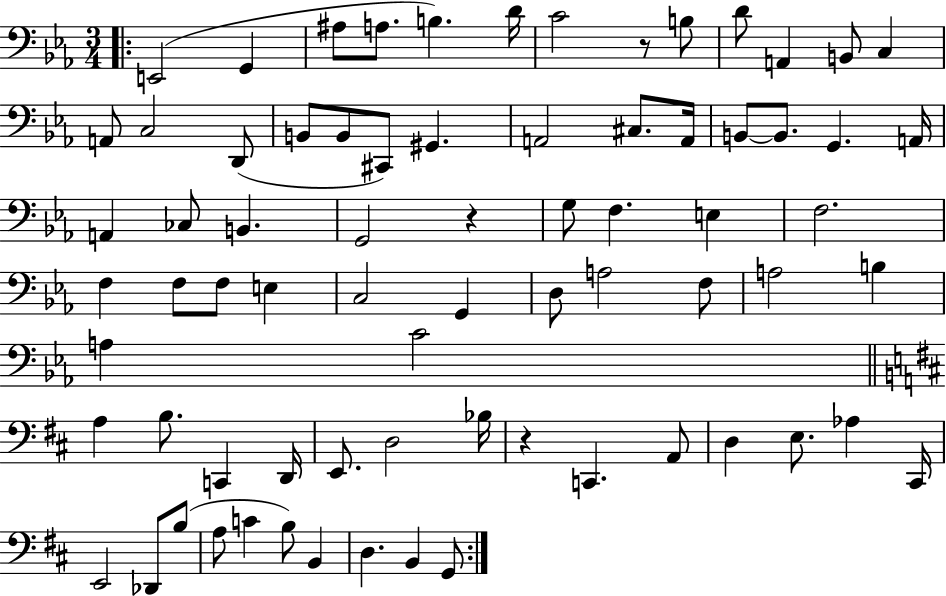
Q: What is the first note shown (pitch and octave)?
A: E2